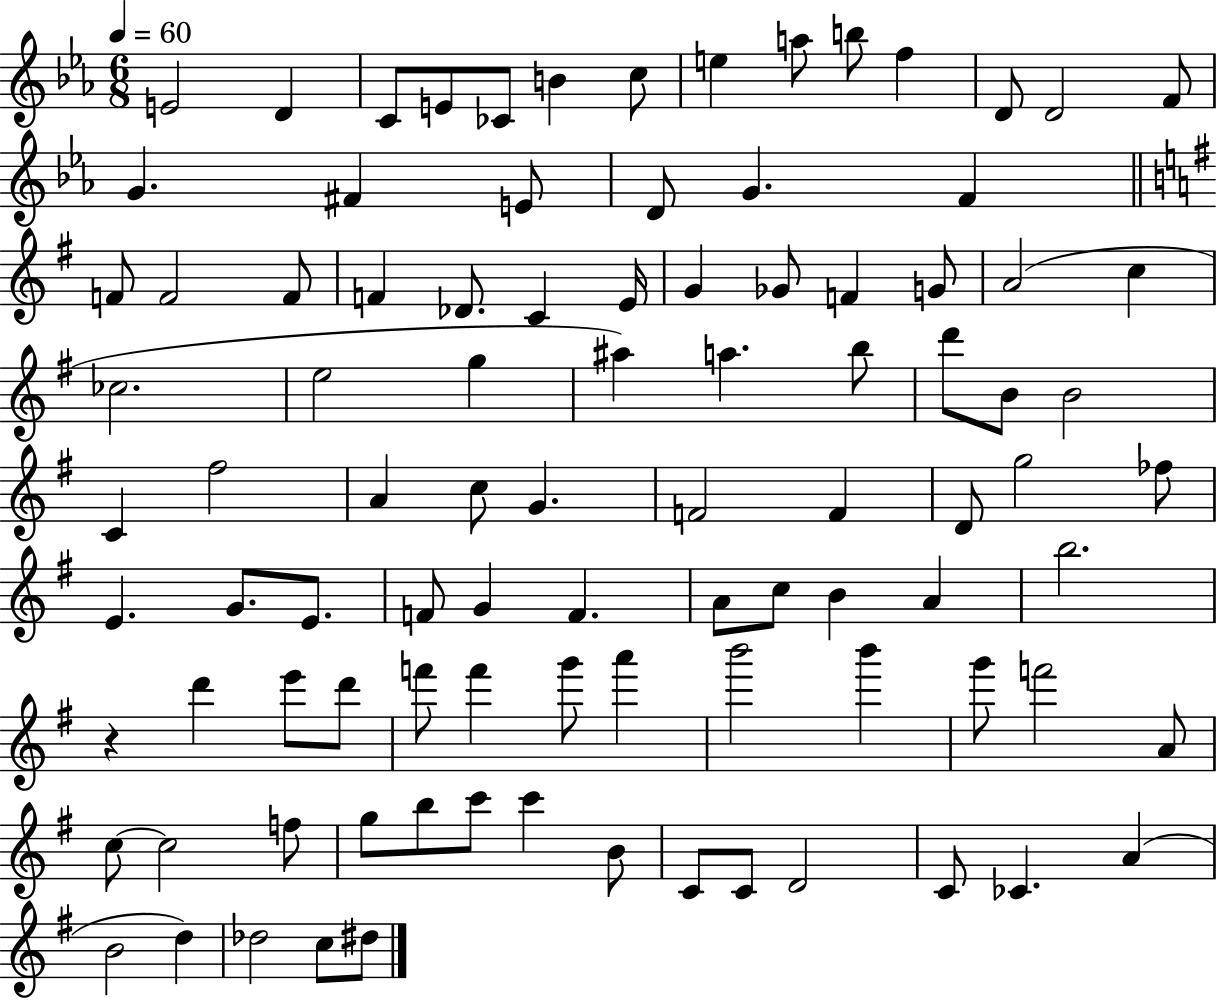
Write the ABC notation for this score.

X:1
T:
M:6/8
L:1/8
Q:1/4=60
K:Eb
=E4 D2 | C =E _C =B2 =c | =e2 =a =b f2 | D D4 F |
G3 ^F2 =E | D G3 F2 ||
K:G
=F =F4 =F | =F2 _D3/2 C2 E/2 | G2 _G =F2 =G | (A4 c2 |
_c6 | e4 g2 | ^a2) =a3 b | d' B B4 |
C2 f4 | A2 c G3 | =F4 =F2 | D g4 _f |
E3 G3/2 E3/2 | =F G2 =F3 | A c B2 A2 | b6 |
z2 d'2 e' d' | =f' =f'2 g' a'2 | b'4 b'2 | g' =f'4 A |
c- c4 =f | g b c' c'2 B | C C D4 | C _C3 (A2 |
B4 d2) | _d4 c ^d |]